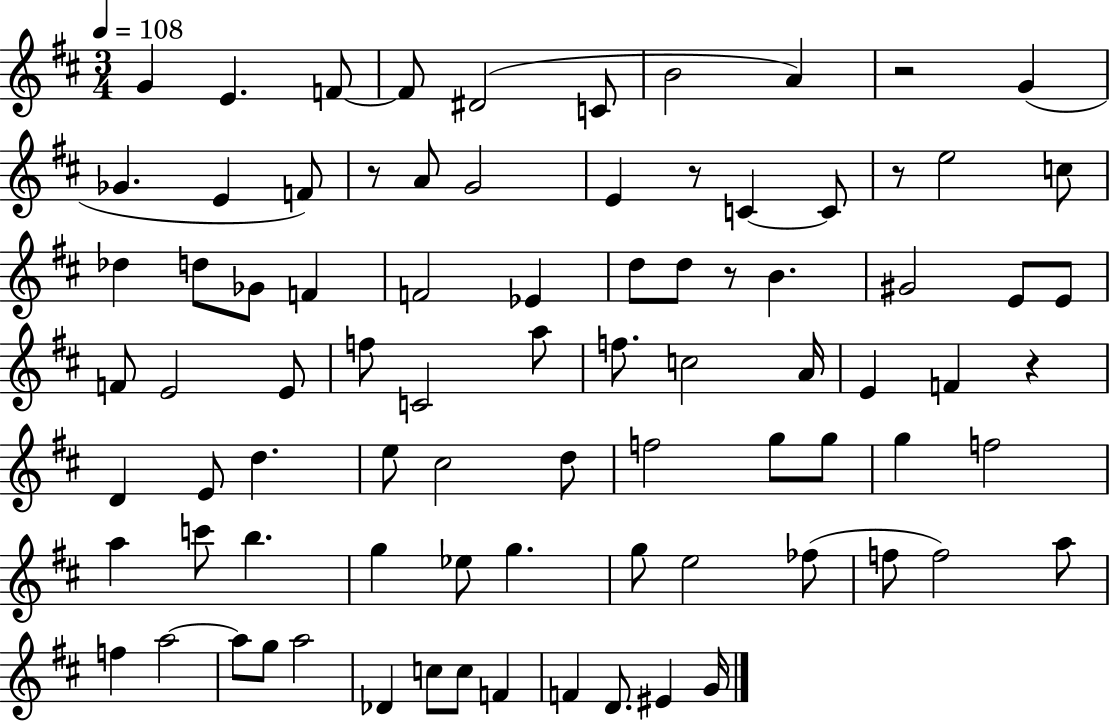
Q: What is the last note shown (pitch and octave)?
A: G4